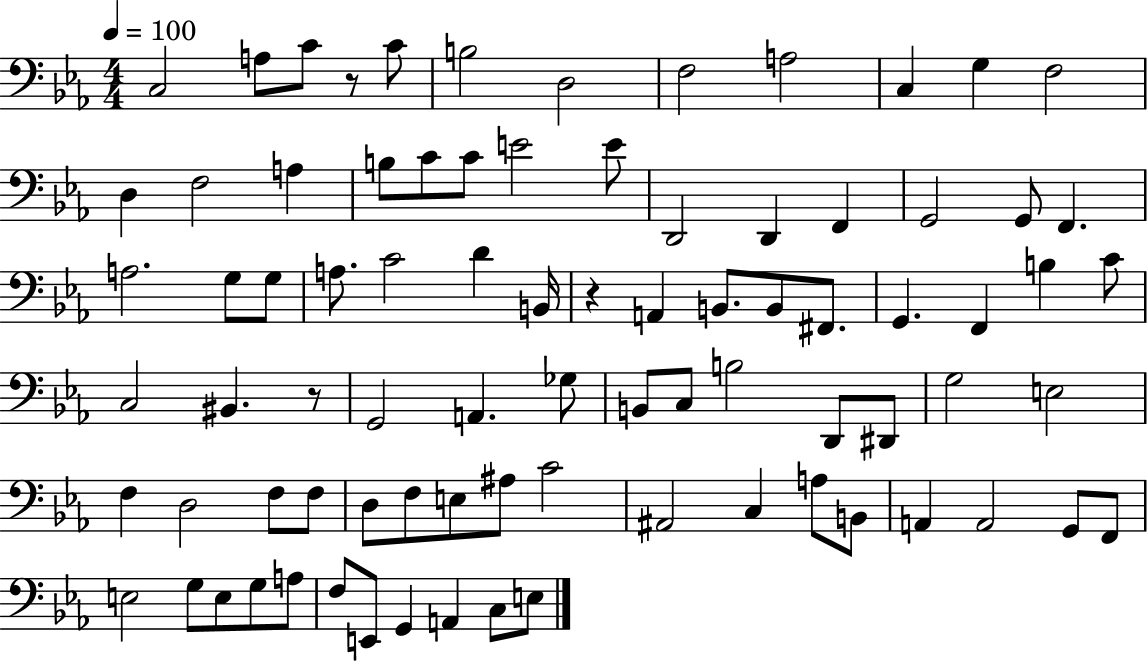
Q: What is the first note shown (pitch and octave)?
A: C3